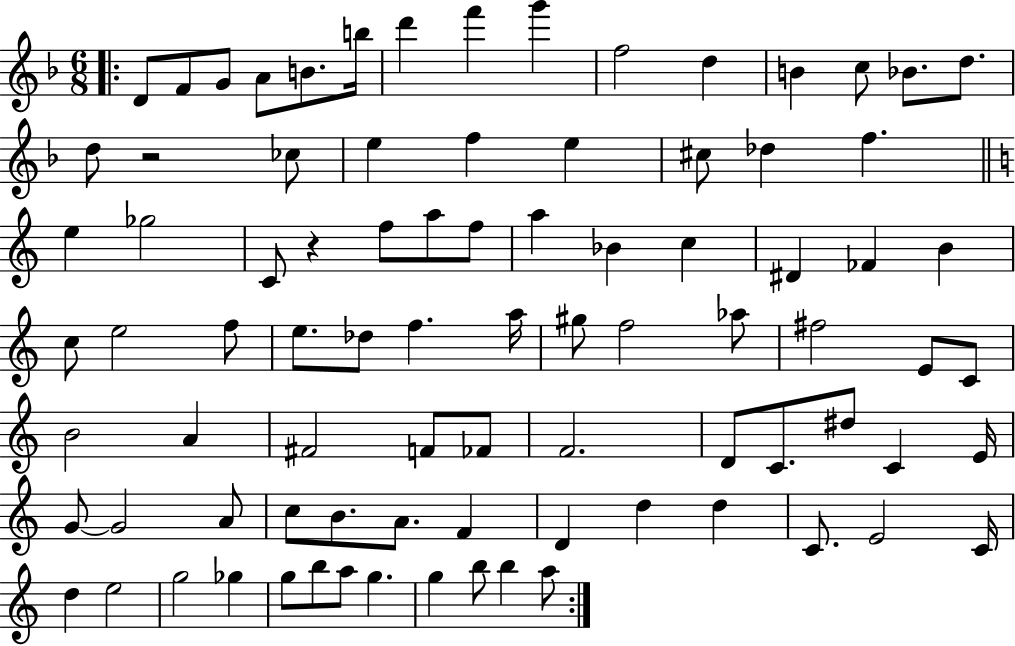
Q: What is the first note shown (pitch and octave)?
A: D4